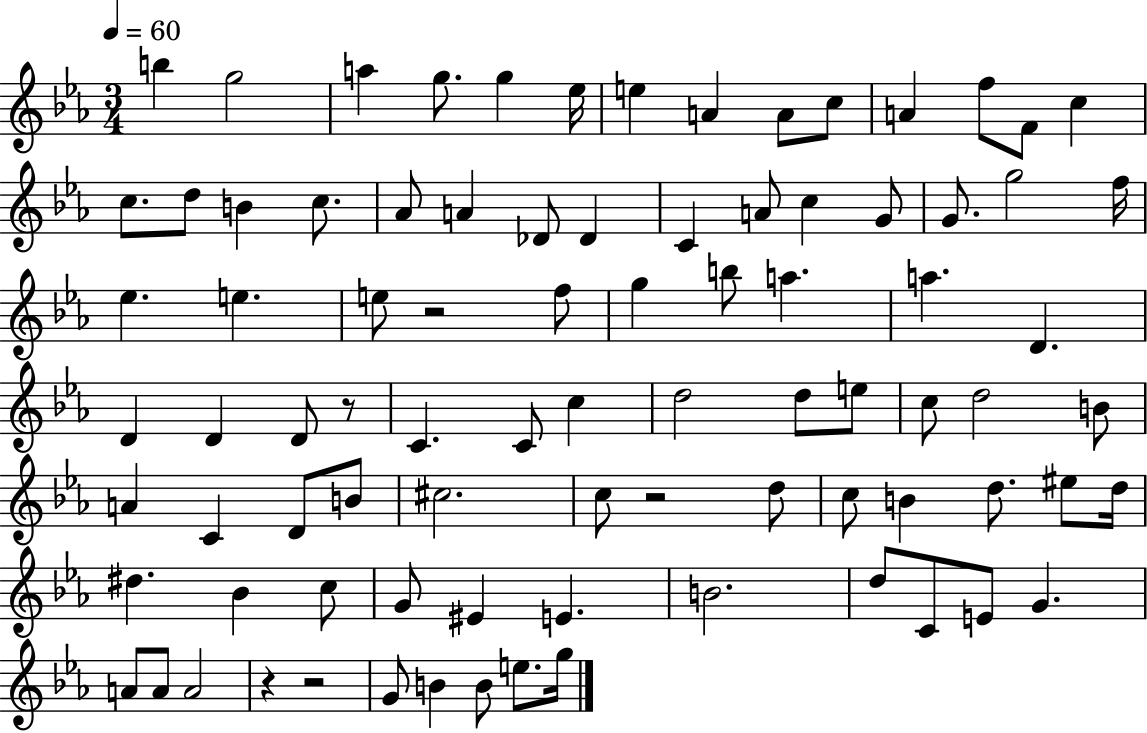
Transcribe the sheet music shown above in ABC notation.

X:1
T:
M:3/4
L:1/8
Q:1/4=60
K:Eb
=b2 g4 | =a2 g3/2 g2 e/2 | =e2 =A2 =A c | =A2 f F c2 |
c3/2 d =B2 c3/2 | A =A2 _D _D2 | C2 =A c2 G | G3/2 g4 f/2 |
e3 =e3 | =e z4 f | g2 =b =a3 | =a3 D3 |
D2 D2 D z | C3 C c2 | d4 d =e | c d4 =B |
=A2 C2 D =B | ^c6 | c z4 d | c =B2 d3/2 ^e d/2 |
^d3 B2 c | G ^E2 =E3 | =B6 | d C =E G3 |
=A =A =A4 | z2 z4 | G =B2 =B =e3/2 g/2 |]